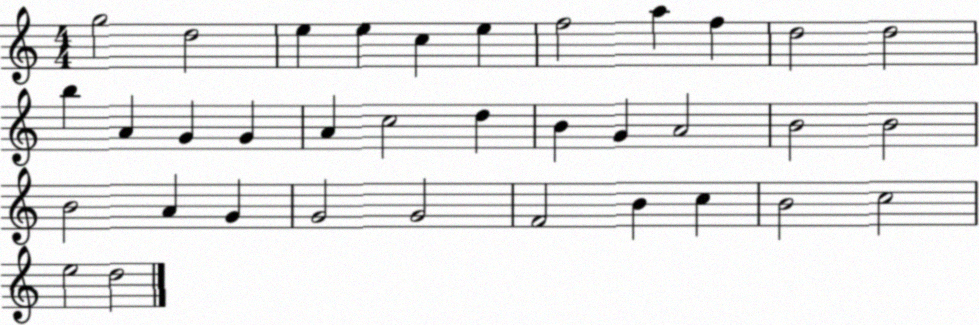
X:1
T:
M:4/4
L:1/8
K:C
g4 d4 | e2 e2 c2 e2 | f4 a2 f2 | d4 d4 |
b2 A2 G2 G2 | A2 c4 d2 | B2 G2 A4 | B4 B4 |
B4 A2 G2 | G4 G4 | F4 B2 c2 | B4 c4 |
e4 d4 |]